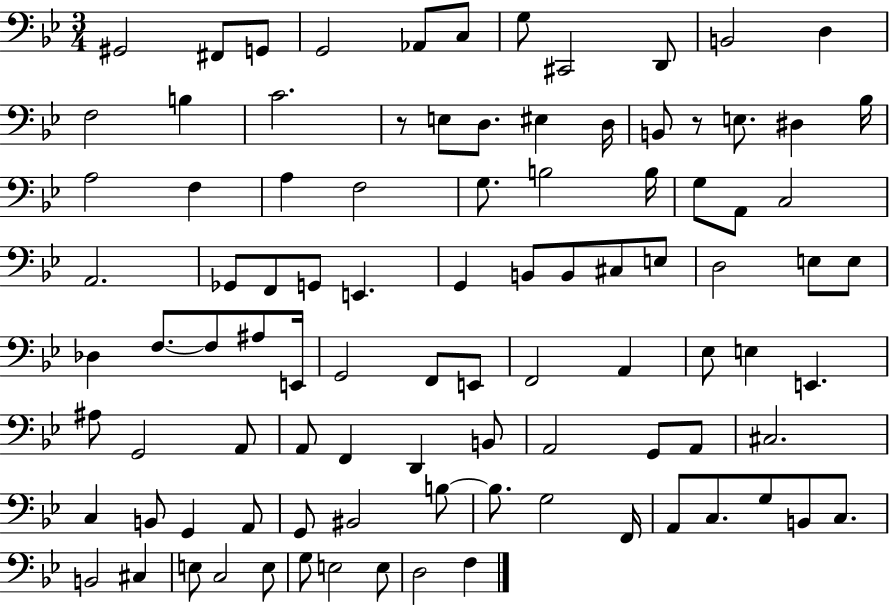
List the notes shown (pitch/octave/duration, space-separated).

G#2/h F#2/e G2/e G2/h Ab2/e C3/e G3/e C#2/h D2/e B2/h D3/q F3/h B3/q C4/h. R/e E3/e D3/e. E#3/q D3/s B2/e R/e E3/e. D#3/q Bb3/s A3/h F3/q A3/q F3/h G3/e. B3/h B3/s G3/e A2/e C3/h A2/h. Gb2/e F2/e G2/e E2/q. G2/q B2/e B2/e C#3/e E3/e D3/h E3/e E3/e Db3/q F3/e. F3/e A#3/e E2/s G2/h F2/e E2/e F2/h A2/q Eb3/e E3/q E2/q. A#3/e G2/h A2/e A2/e F2/q D2/q B2/e A2/h G2/e A2/e C#3/h. C3/q B2/e G2/q A2/e G2/e B#2/h B3/e B3/e. G3/h F2/s A2/e C3/e. G3/e B2/e C3/e. B2/h C#3/q E3/e C3/h E3/e G3/e E3/h E3/e D3/h F3/q